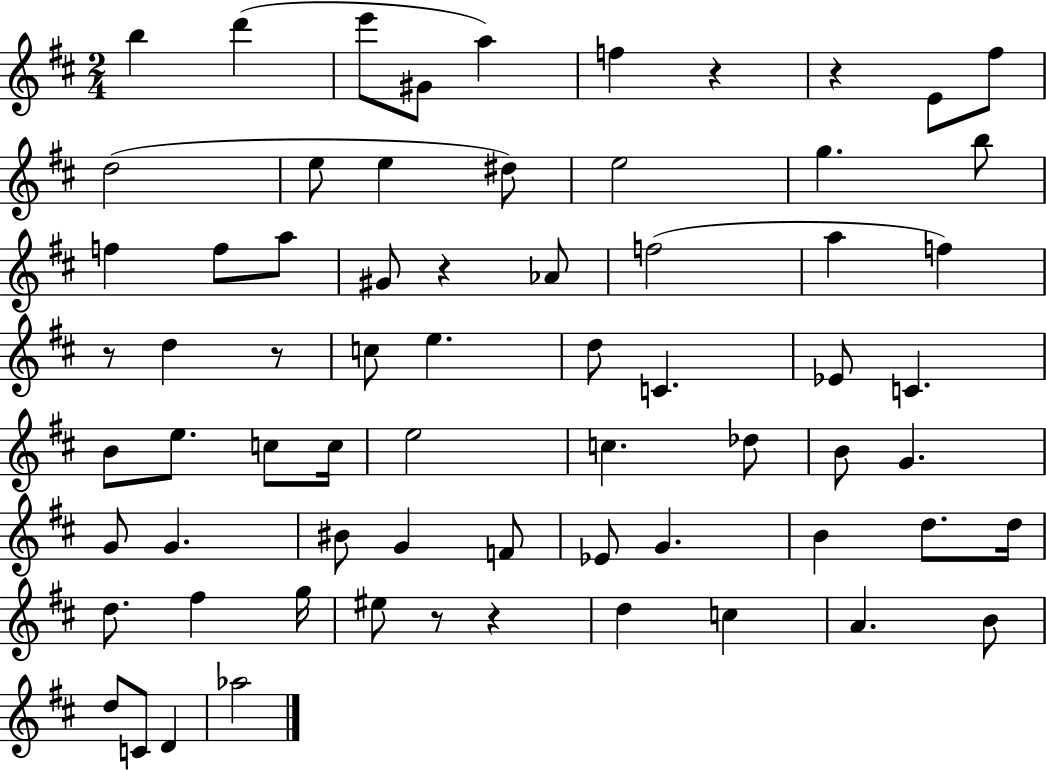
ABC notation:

X:1
T:
M:2/4
L:1/8
K:D
b2 (d'2 | e' ^G a2) | =f2 z2 | z2 E f |
(d4 | e e2 ^d) | e4 | g3 b |
=f2 =f a | ^G z2 _A | (=f4 | a2 =f2) |
z d2 z | =c e3 | d =C3 | _E =C3 |
B e3/2 =c =c/2 | e4 | =c3 _d | B G3 |
G G3 | ^B G2 =F | _E G3 | B2 d3/2 d/2 |
d3/2 f2 g/2 | ^e z z2 | d2 =c2 | A3 B |
d =C D2 | _a4 |]